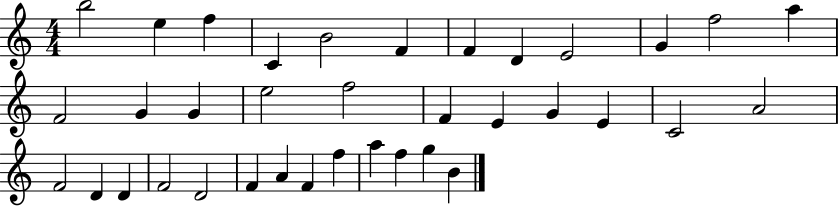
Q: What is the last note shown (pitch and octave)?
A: B4